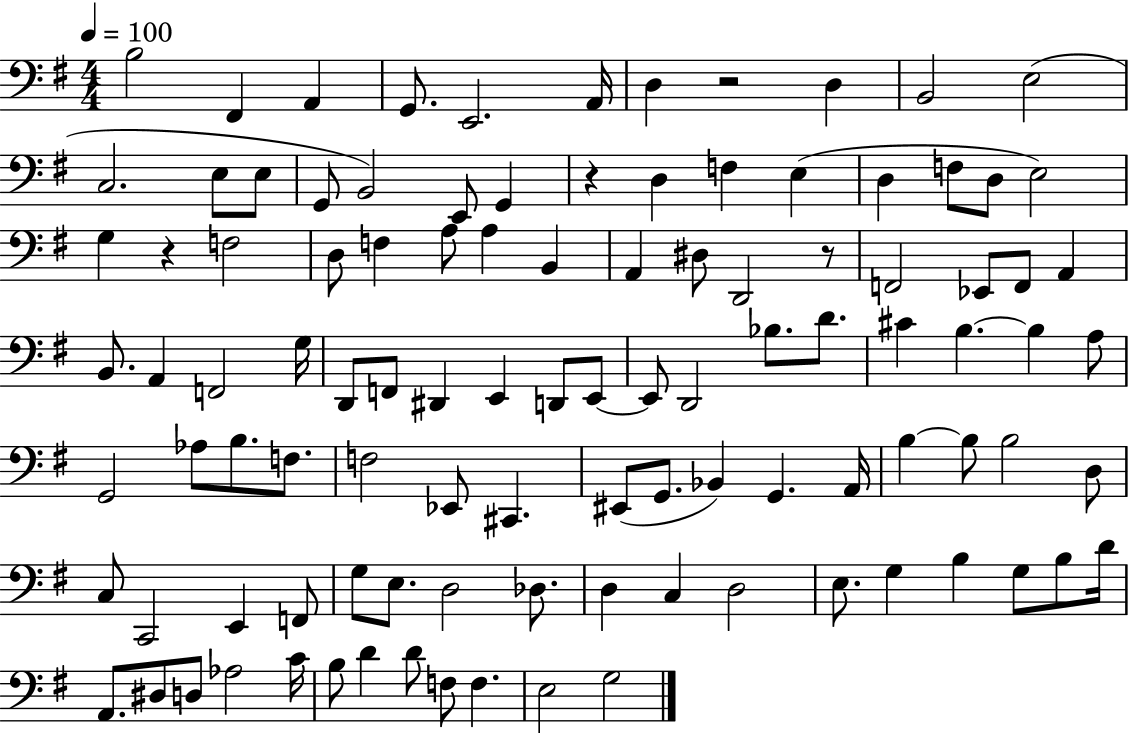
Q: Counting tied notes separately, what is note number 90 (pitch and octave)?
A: A2